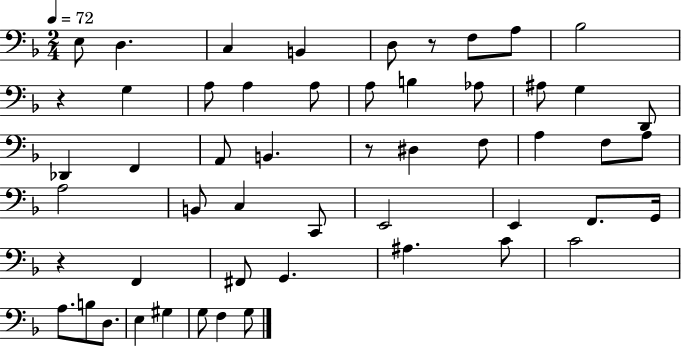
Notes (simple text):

E3/e D3/q. C3/q B2/q D3/e R/e F3/e A3/e Bb3/h R/q G3/q A3/e A3/q A3/e A3/e B3/q Ab3/e A#3/e G3/q D2/e Db2/q F2/q A2/e B2/q. R/e D#3/q F3/e A3/q F3/e A3/e A3/h B2/e C3/q C2/e E2/h E2/q F2/e. G2/s R/q F2/q F#2/e G2/q. A#3/q. C4/e C4/h A3/e. B3/e D3/e. E3/q G#3/q G3/e F3/q G3/e